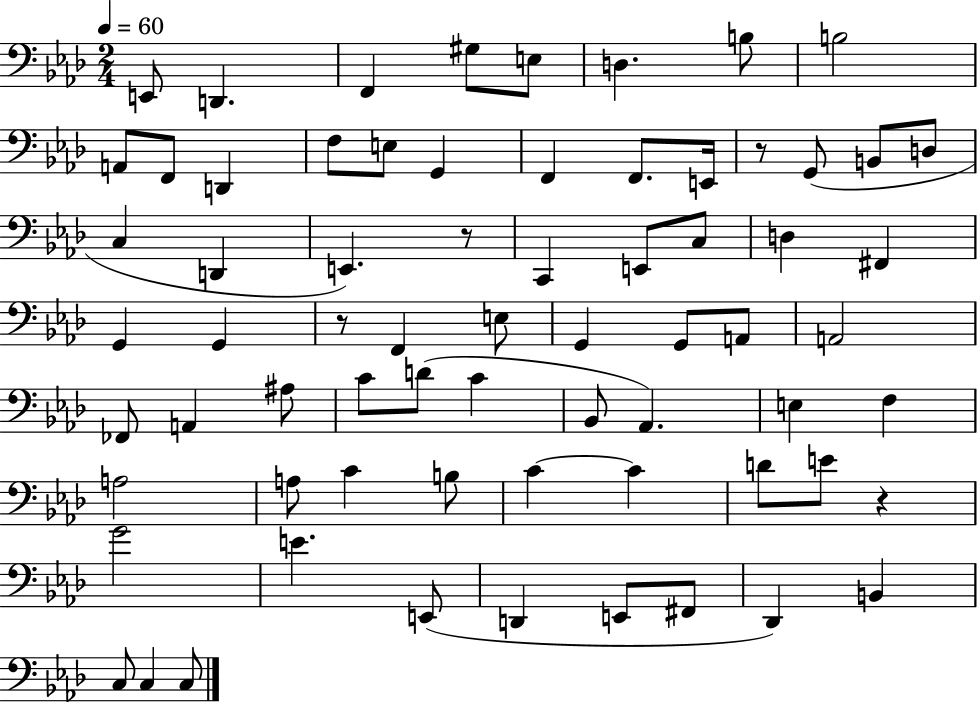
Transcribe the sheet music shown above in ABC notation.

X:1
T:
M:2/4
L:1/8
Q:1/4=60
K:Ab clef=bass
=E,, =D,,3 | F,,2 ^G, =E, | =D,3 =B, | =B,4 |
=A,, F,, =D,,2 | F, =E, G,,2 | F,,2 F,,3/2 =E,,/2 | z (G,, =B,, =D, |
C,2 =D,,2 | =E,,3) z | C,,2 =E,, C, | =D,2 ^F,,2 |
G,,2 G,,2 | z F,,2 =E, | G,,2 G,, =A,, | =A,,4 |
_F,, =A,,2 ^A, | C (=D C2 | B,, A,,3) | =E,2 F,2 |
=A,4 | =A, C2 =B, | C2- C2 | =D =E z2 |
G4 | =E3 (=E,, | =D,,2 =E,, ^F,, | D,,2) =B,,2 |
C, C,2 C, |]